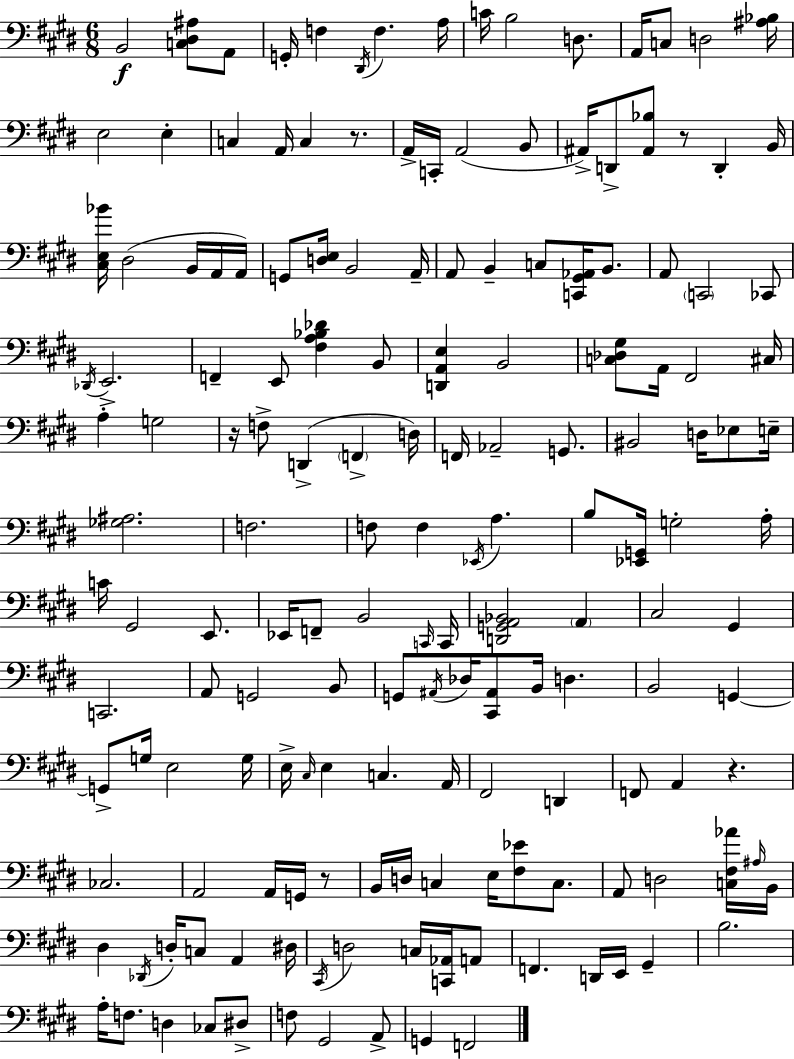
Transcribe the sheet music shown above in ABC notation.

X:1
T:
M:6/8
L:1/8
K:E clef=bass
!f!B,,4 [=C,D,^A,] =A,, | .=G,,/2 =F,2 {/D,,/2} =F,3 A,/2 | =C/2 B,4 =D,3/2 | A,,/2 =C, =D,4 [^A,_B,]/2 |
E,4 .E,2 | =C,2 A,,/2 =C,2 z3/2 | !accent!A,,/2 .=C,,/2 (A,,4 B,, | !accent!^A,,/2) !accent!=D,, [^A,,_B,] z .=D,,2 =B,,/2 |
[C,E,_B]/2 (D,4 =B,,/2 A,,/2 A,,/2) | =G,, [=D,E,]/2 B,,4 !tenuto!A,,/2 | A,, !tenuto!B,,2 =C, [=C,,G,,_A,,]/2 B,,3/2 | A,, =C,,4 _C,, |
{/_D,,/2} !accent!E,,6 | !tenuto!=F,,2 E,, [^F,A,_B,_D]2 =B,, | [=D,,A,,E,]2 B,,4 | [=C,_D,G,] A,,/2 F,,4 ^C,/2 |
.A,2 =G,4 | z/2 !accent!=F, (!accent!=D,,2 !accent!=F,,2 =D,/2) | =F,,/2 !tenuto!_A,,4 =G,,3/2 | ^B,,4 =D,/2 _E, !tenuto!=E,/2 |
[_G,^A,]6 | =F,6 | =F, =F,2 {/_E,,/2} A,3 | B, [_E,,=G,,]/2 .=G,4 .A,/2 |
=C/2 G,,4 E,,3/2 | _E,,/2 !tenuto!=F,, B,,4 {=C,,/2} =C,,/2 | [=D,,=G,,A,,_B,,]4 A,,2 | C,4 G,,2 |
=C,,6 | A,, =G,,4 B,, | =G,, {/^A,,/2} _D,/2 [C,,^A,,] B,,/2 =D,3 | B,,4 =G,,2- |
!accent!=G,, =G,/2 E,4 =G,/2 | !accent!E,/2 {C,/2} E,2 =C,3 A,,/2 | F,,4 =D,,2 | =F,, A,,2 z3 |
_C,6 | A,,4 A,,/2 =G,,/2 z | B,,/2 =D,/2 =C,2 E,/2 [F,_E] =C,3/2 | A,, =D,4 [=C,F,_A]/2 {^A,/2} B,,/2 |
D,2 {/_D,,/2} .=D,/2 =C, A,,2 ^D,/2 | {/C,,/2} =D,4 =C,/2 [=C,,_A,,]/2 =A,, | =F,,3 =D,,/2 E,,/2 !tenuto!G,,2 | B,6 |
.A,/2 =F,3/2 =D,2 _C, !accent!^D, | =F, G,,4 !accent!A,, | =G,,2 =F,,4 |]